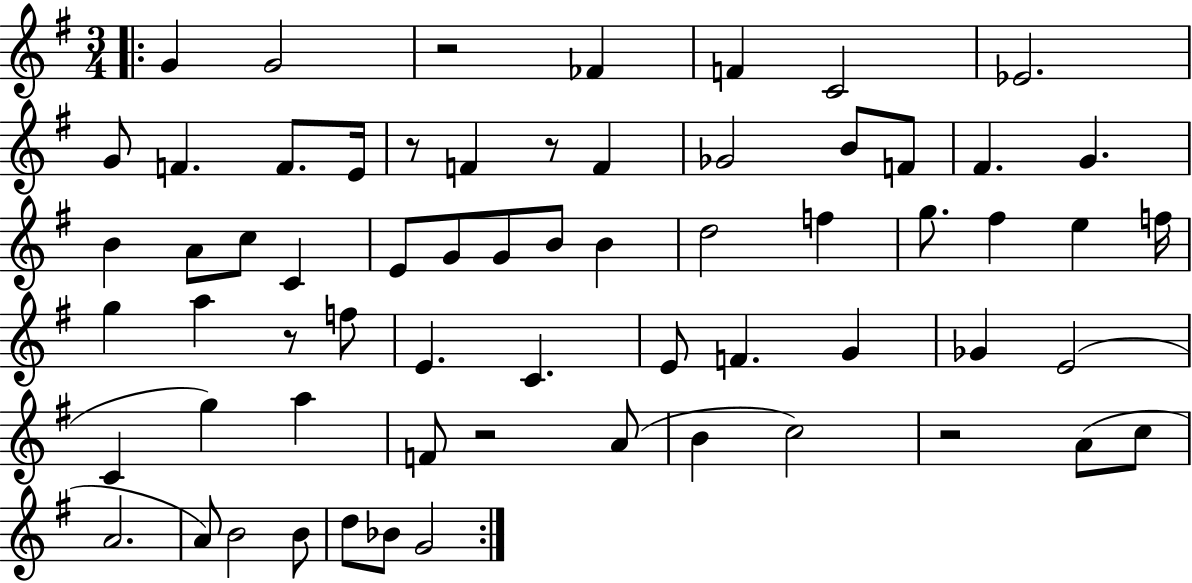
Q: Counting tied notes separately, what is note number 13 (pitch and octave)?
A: Gb4